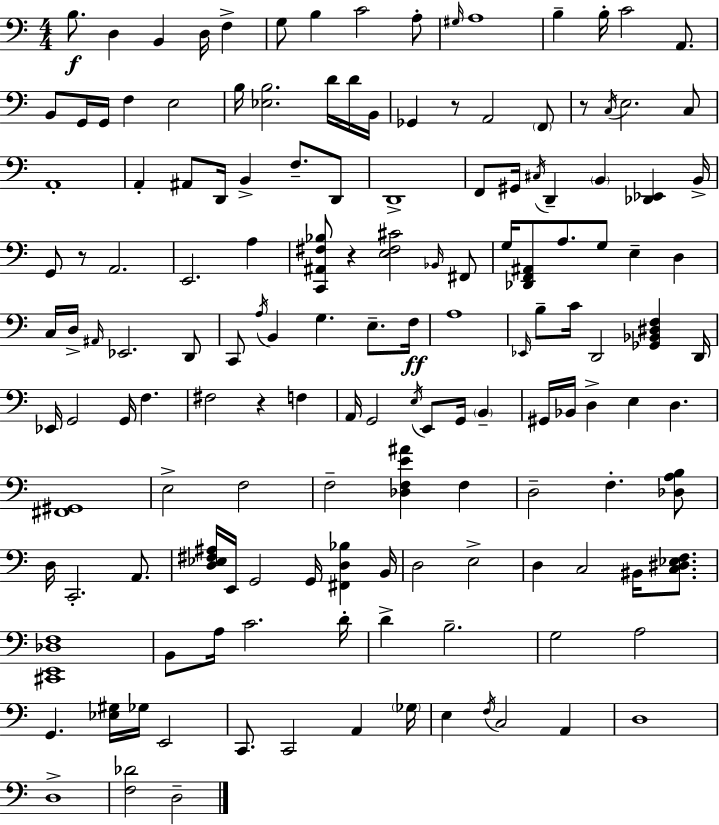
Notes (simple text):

B3/e. D3/q B2/q D3/s F3/q G3/e B3/q C4/h A3/e {G#3/s} A3/w B3/q B3/s C4/h A2/e. B2/e G2/s G2/s F3/q E3/h B3/s [Eb3,B3]/h. D4/s D4/s B2/s Gb2/q R/e A2/h F2/e R/e {C3/s} E3/h. C3/e A2/w A2/q A#2/e D2/s B2/q F3/e. D2/e D2/w F2/e G#2/s {C#3/s} D2/q B2/q [Db2,Eb2]/q B2/s G2/e R/e A2/h. E2/h. A3/q [C2,A#2,F#3,Bb3]/e R/q [E3,F#3,C#4]/h {Bb2/s} F#2/e G3/s [Db2,F2,A#2]/e A3/e. G3/e E3/q D3/q C3/s D3/s {A#2/s} Eb2/h. D2/e C2/e {A3/s} B2/q G3/q. E3/e. F3/s A3/w {Eb2/s} B3/e C4/s D2/h [Gb2,Bb2,D#3,F3]/q D2/s Eb2/s G2/h G2/s F3/q. F#3/h R/q F3/q A2/s G2/h {E3/s} E2/e G2/s B2/q G#2/s Bb2/s D3/q E3/q D3/q. [F#2,G#2]/w E3/h F3/h F3/h [Db3,F3,E4,A#4]/q F3/q D3/h F3/q. [Db3,A3,B3]/e D3/s C2/h. A2/e. [D3,Eb3,F#3,A#3]/s E2/s G2/h G2/s [F#2,D3,Bb3]/q B2/s D3/h E3/h D3/q C3/h B#2/s [C3,D#3,Eb3,F3]/e. [C#2,E2,Db3,F3]/w B2/e A3/s C4/h. D4/s D4/q B3/h. G3/h A3/h G2/q. [Eb3,G#3]/s Gb3/s E2/h C2/e. C2/h A2/q Gb3/s E3/q {F3/s} C3/h A2/q D3/w D3/w [F3,Db4]/h D3/h